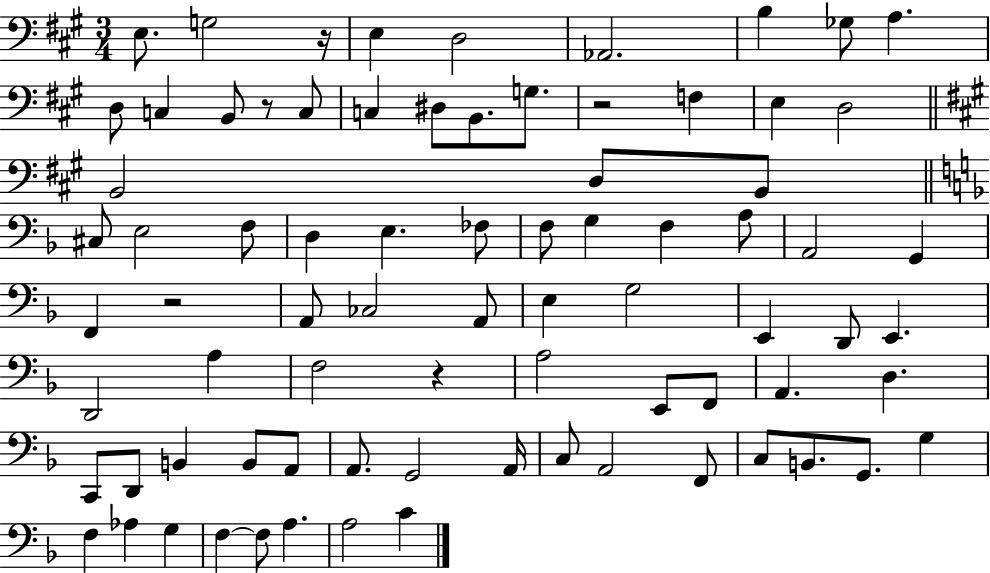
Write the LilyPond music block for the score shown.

{
  \clef bass
  \numericTimeSignature
  \time 3/4
  \key a \major
  e8. g2 r16 | e4 d2 | aes,2. | b4 ges8 a4. | \break d8 c4 b,8 r8 c8 | c4 dis8 b,8. g8. | r2 f4 | e4 d2 | \break \bar "||" \break \key a \major b,2 d8 b,8 | \bar "||" \break \key f \major cis8 e2 f8 | d4 e4. fes8 | f8 g4 f4 a8 | a,2 g,4 | \break f,4 r2 | a,8 ces2 a,8 | e4 g2 | e,4 d,8 e,4. | \break d,2 a4 | f2 r4 | a2 e,8 f,8 | a,4. d4. | \break c,8 d,8 b,4 b,8 a,8 | a,8. g,2 a,16 | c8 a,2 f,8 | c8 b,8. g,8. g4 | \break f4 aes4 g4 | f4~ f8 a4. | a2 c'4 | \bar "|."
}